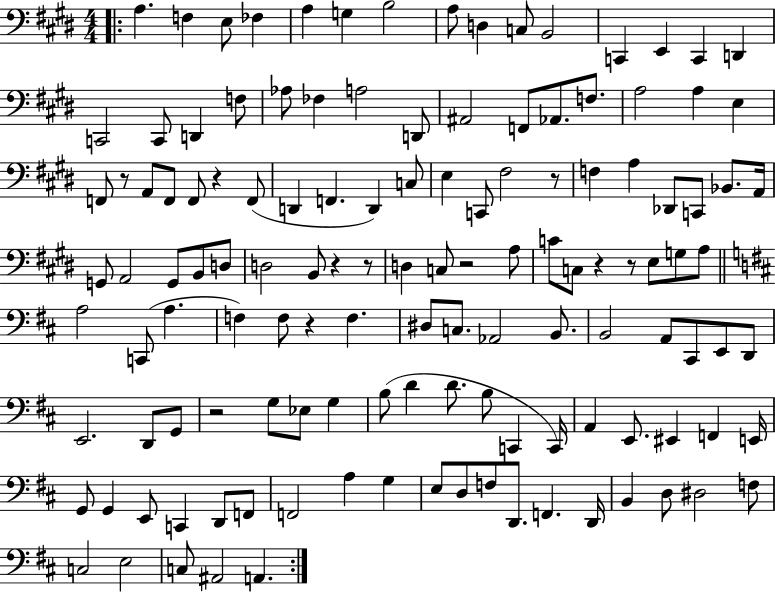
{
  \clef bass
  \numericTimeSignature
  \time 4/4
  \key e \major
  \repeat volta 2 { \bar ".|:" a4. f4 e8 fes4 | a4 g4 b2 | a8 d4 c8 b,2 | c,4 e,4 c,4 d,4 | \break c,2 c,8 d,4 f8 | aes8 fes4 a2 d,8 | ais,2 f,8 aes,8. f8. | a2 a4 e4 | \break f,8 r8 a,8 f,8 f,8 r4 f,8( | d,4 f,4. d,4) c8 | e4 c,8 fis2 r8 | f4 a4 des,8 c,8 bes,8. a,16 | \break g,8 a,2 g,8 b,8 d8 | d2 b,8 r4 r8 | d4 c8 r2 a8 | c'8 c8 r4 r8 e8 g8 a8 | \break \bar "||" \break \key b \minor a2 c,8( a4. | f4) f8 r4 f4. | dis8 c8. aes,2 b,8. | b,2 a,8 cis,8 e,8 d,8 | \break e,2. d,8 g,8 | r2 g8 ees8 g4 | b8( d'4 d'8. b8 c,4 c,16) | a,4 e,8. eis,4 f,4 e,16 | \break g,8 g,4 e,8 c,4 d,8 f,8 | f,2 a4 g4 | e8 d8 f8 d,8. f,4. d,16 | b,4 d8 dis2 f8 | \break c2 e2 | c8 ais,2 a,4. | }
}